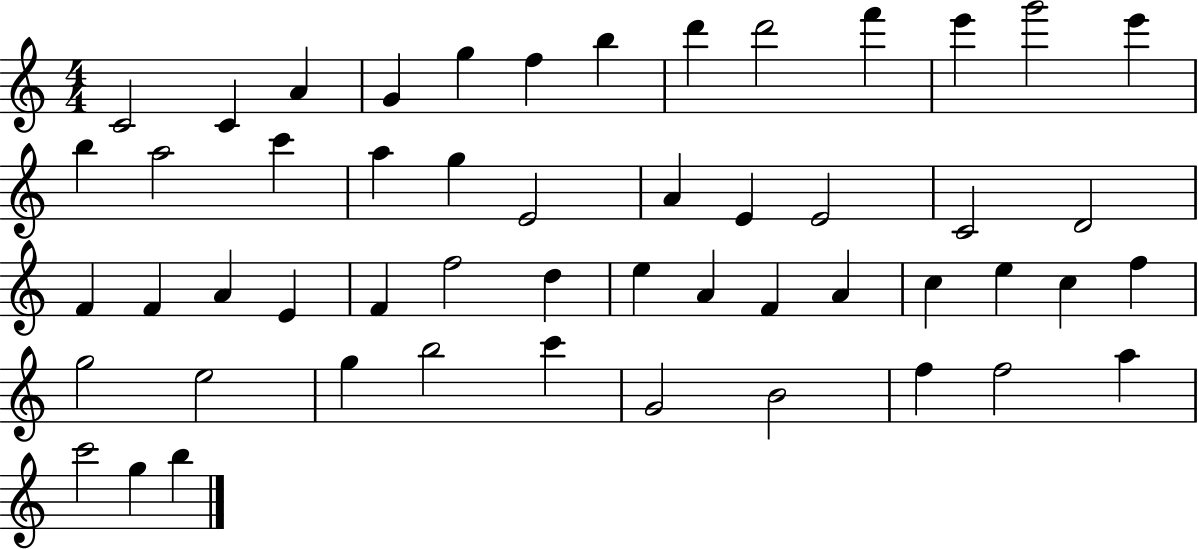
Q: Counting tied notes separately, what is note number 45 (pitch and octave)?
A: G4